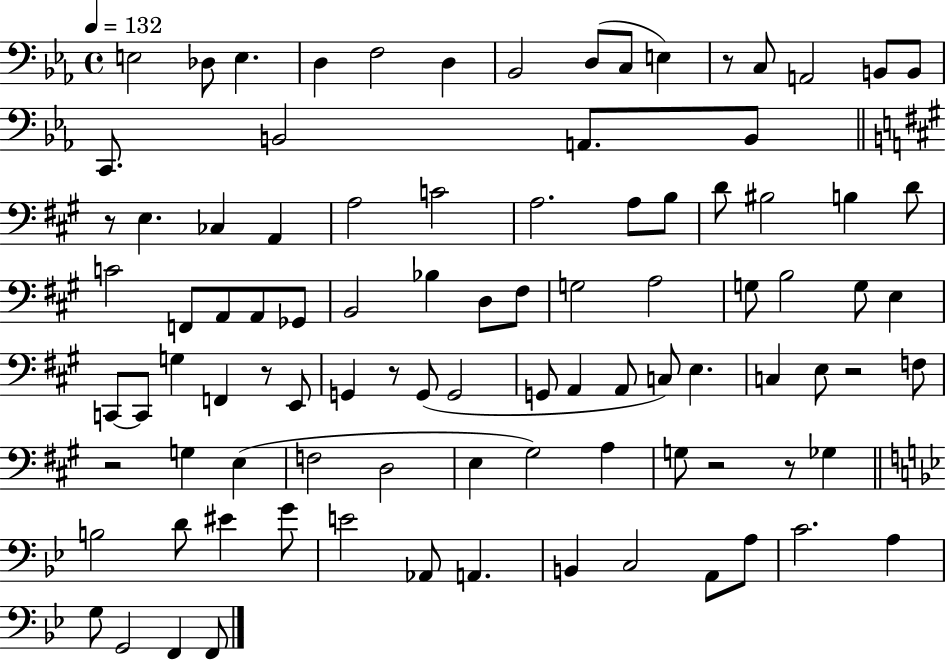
{
  \clef bass
  \time 4/4
  \defaultTimeSignature
  \key ees \major
  \tempo 4 = 132
  e2 des8 e4. | d4 f2 d4 | bes,2 d8( c8 e4) | r8 c8 a,2 b,8 b,8 | \break c,8. b,2 a,8. b,8 | \bar "||" \break \key a \major r8 e4. ces4 a,4 | a2 c'2 | a2. a8 b8 | d'8 bis2 b4 d'8 | \break c'2 f,8 a,8 a,8 ges,8 | b,2 bes4 d8 fis8 | g2 a2 | g8 b2 g8 e4 | \break c,8~ c,8 g4 f,4 r8 e,8 | g,4 r8 g,8( g,2 | g,8 a,4 a,8 c8) e4. | c4 e8 r2 f8 | \break r2 g4 e4( | f2 d2 | e4 gis2) a4 | g8 r2 r8 ges4 | \break \bar "||" \break \key bes \major b2 d'8 eis'4 g'8 | e'2 aes,8 a,4. | b,4 c2 a,8 a8 | c'2. a4 | \break g8 g,2 f,4 f,8 | \bar "|."
}